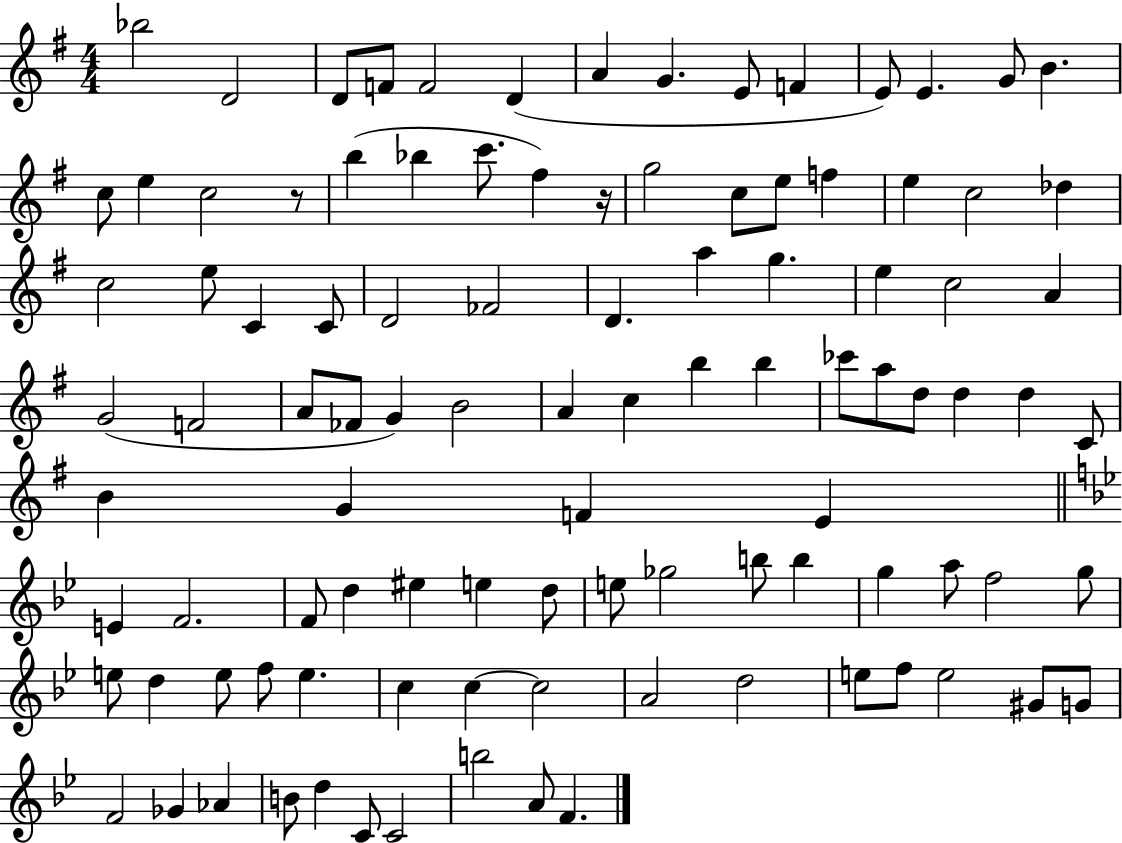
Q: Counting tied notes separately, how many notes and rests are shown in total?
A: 102